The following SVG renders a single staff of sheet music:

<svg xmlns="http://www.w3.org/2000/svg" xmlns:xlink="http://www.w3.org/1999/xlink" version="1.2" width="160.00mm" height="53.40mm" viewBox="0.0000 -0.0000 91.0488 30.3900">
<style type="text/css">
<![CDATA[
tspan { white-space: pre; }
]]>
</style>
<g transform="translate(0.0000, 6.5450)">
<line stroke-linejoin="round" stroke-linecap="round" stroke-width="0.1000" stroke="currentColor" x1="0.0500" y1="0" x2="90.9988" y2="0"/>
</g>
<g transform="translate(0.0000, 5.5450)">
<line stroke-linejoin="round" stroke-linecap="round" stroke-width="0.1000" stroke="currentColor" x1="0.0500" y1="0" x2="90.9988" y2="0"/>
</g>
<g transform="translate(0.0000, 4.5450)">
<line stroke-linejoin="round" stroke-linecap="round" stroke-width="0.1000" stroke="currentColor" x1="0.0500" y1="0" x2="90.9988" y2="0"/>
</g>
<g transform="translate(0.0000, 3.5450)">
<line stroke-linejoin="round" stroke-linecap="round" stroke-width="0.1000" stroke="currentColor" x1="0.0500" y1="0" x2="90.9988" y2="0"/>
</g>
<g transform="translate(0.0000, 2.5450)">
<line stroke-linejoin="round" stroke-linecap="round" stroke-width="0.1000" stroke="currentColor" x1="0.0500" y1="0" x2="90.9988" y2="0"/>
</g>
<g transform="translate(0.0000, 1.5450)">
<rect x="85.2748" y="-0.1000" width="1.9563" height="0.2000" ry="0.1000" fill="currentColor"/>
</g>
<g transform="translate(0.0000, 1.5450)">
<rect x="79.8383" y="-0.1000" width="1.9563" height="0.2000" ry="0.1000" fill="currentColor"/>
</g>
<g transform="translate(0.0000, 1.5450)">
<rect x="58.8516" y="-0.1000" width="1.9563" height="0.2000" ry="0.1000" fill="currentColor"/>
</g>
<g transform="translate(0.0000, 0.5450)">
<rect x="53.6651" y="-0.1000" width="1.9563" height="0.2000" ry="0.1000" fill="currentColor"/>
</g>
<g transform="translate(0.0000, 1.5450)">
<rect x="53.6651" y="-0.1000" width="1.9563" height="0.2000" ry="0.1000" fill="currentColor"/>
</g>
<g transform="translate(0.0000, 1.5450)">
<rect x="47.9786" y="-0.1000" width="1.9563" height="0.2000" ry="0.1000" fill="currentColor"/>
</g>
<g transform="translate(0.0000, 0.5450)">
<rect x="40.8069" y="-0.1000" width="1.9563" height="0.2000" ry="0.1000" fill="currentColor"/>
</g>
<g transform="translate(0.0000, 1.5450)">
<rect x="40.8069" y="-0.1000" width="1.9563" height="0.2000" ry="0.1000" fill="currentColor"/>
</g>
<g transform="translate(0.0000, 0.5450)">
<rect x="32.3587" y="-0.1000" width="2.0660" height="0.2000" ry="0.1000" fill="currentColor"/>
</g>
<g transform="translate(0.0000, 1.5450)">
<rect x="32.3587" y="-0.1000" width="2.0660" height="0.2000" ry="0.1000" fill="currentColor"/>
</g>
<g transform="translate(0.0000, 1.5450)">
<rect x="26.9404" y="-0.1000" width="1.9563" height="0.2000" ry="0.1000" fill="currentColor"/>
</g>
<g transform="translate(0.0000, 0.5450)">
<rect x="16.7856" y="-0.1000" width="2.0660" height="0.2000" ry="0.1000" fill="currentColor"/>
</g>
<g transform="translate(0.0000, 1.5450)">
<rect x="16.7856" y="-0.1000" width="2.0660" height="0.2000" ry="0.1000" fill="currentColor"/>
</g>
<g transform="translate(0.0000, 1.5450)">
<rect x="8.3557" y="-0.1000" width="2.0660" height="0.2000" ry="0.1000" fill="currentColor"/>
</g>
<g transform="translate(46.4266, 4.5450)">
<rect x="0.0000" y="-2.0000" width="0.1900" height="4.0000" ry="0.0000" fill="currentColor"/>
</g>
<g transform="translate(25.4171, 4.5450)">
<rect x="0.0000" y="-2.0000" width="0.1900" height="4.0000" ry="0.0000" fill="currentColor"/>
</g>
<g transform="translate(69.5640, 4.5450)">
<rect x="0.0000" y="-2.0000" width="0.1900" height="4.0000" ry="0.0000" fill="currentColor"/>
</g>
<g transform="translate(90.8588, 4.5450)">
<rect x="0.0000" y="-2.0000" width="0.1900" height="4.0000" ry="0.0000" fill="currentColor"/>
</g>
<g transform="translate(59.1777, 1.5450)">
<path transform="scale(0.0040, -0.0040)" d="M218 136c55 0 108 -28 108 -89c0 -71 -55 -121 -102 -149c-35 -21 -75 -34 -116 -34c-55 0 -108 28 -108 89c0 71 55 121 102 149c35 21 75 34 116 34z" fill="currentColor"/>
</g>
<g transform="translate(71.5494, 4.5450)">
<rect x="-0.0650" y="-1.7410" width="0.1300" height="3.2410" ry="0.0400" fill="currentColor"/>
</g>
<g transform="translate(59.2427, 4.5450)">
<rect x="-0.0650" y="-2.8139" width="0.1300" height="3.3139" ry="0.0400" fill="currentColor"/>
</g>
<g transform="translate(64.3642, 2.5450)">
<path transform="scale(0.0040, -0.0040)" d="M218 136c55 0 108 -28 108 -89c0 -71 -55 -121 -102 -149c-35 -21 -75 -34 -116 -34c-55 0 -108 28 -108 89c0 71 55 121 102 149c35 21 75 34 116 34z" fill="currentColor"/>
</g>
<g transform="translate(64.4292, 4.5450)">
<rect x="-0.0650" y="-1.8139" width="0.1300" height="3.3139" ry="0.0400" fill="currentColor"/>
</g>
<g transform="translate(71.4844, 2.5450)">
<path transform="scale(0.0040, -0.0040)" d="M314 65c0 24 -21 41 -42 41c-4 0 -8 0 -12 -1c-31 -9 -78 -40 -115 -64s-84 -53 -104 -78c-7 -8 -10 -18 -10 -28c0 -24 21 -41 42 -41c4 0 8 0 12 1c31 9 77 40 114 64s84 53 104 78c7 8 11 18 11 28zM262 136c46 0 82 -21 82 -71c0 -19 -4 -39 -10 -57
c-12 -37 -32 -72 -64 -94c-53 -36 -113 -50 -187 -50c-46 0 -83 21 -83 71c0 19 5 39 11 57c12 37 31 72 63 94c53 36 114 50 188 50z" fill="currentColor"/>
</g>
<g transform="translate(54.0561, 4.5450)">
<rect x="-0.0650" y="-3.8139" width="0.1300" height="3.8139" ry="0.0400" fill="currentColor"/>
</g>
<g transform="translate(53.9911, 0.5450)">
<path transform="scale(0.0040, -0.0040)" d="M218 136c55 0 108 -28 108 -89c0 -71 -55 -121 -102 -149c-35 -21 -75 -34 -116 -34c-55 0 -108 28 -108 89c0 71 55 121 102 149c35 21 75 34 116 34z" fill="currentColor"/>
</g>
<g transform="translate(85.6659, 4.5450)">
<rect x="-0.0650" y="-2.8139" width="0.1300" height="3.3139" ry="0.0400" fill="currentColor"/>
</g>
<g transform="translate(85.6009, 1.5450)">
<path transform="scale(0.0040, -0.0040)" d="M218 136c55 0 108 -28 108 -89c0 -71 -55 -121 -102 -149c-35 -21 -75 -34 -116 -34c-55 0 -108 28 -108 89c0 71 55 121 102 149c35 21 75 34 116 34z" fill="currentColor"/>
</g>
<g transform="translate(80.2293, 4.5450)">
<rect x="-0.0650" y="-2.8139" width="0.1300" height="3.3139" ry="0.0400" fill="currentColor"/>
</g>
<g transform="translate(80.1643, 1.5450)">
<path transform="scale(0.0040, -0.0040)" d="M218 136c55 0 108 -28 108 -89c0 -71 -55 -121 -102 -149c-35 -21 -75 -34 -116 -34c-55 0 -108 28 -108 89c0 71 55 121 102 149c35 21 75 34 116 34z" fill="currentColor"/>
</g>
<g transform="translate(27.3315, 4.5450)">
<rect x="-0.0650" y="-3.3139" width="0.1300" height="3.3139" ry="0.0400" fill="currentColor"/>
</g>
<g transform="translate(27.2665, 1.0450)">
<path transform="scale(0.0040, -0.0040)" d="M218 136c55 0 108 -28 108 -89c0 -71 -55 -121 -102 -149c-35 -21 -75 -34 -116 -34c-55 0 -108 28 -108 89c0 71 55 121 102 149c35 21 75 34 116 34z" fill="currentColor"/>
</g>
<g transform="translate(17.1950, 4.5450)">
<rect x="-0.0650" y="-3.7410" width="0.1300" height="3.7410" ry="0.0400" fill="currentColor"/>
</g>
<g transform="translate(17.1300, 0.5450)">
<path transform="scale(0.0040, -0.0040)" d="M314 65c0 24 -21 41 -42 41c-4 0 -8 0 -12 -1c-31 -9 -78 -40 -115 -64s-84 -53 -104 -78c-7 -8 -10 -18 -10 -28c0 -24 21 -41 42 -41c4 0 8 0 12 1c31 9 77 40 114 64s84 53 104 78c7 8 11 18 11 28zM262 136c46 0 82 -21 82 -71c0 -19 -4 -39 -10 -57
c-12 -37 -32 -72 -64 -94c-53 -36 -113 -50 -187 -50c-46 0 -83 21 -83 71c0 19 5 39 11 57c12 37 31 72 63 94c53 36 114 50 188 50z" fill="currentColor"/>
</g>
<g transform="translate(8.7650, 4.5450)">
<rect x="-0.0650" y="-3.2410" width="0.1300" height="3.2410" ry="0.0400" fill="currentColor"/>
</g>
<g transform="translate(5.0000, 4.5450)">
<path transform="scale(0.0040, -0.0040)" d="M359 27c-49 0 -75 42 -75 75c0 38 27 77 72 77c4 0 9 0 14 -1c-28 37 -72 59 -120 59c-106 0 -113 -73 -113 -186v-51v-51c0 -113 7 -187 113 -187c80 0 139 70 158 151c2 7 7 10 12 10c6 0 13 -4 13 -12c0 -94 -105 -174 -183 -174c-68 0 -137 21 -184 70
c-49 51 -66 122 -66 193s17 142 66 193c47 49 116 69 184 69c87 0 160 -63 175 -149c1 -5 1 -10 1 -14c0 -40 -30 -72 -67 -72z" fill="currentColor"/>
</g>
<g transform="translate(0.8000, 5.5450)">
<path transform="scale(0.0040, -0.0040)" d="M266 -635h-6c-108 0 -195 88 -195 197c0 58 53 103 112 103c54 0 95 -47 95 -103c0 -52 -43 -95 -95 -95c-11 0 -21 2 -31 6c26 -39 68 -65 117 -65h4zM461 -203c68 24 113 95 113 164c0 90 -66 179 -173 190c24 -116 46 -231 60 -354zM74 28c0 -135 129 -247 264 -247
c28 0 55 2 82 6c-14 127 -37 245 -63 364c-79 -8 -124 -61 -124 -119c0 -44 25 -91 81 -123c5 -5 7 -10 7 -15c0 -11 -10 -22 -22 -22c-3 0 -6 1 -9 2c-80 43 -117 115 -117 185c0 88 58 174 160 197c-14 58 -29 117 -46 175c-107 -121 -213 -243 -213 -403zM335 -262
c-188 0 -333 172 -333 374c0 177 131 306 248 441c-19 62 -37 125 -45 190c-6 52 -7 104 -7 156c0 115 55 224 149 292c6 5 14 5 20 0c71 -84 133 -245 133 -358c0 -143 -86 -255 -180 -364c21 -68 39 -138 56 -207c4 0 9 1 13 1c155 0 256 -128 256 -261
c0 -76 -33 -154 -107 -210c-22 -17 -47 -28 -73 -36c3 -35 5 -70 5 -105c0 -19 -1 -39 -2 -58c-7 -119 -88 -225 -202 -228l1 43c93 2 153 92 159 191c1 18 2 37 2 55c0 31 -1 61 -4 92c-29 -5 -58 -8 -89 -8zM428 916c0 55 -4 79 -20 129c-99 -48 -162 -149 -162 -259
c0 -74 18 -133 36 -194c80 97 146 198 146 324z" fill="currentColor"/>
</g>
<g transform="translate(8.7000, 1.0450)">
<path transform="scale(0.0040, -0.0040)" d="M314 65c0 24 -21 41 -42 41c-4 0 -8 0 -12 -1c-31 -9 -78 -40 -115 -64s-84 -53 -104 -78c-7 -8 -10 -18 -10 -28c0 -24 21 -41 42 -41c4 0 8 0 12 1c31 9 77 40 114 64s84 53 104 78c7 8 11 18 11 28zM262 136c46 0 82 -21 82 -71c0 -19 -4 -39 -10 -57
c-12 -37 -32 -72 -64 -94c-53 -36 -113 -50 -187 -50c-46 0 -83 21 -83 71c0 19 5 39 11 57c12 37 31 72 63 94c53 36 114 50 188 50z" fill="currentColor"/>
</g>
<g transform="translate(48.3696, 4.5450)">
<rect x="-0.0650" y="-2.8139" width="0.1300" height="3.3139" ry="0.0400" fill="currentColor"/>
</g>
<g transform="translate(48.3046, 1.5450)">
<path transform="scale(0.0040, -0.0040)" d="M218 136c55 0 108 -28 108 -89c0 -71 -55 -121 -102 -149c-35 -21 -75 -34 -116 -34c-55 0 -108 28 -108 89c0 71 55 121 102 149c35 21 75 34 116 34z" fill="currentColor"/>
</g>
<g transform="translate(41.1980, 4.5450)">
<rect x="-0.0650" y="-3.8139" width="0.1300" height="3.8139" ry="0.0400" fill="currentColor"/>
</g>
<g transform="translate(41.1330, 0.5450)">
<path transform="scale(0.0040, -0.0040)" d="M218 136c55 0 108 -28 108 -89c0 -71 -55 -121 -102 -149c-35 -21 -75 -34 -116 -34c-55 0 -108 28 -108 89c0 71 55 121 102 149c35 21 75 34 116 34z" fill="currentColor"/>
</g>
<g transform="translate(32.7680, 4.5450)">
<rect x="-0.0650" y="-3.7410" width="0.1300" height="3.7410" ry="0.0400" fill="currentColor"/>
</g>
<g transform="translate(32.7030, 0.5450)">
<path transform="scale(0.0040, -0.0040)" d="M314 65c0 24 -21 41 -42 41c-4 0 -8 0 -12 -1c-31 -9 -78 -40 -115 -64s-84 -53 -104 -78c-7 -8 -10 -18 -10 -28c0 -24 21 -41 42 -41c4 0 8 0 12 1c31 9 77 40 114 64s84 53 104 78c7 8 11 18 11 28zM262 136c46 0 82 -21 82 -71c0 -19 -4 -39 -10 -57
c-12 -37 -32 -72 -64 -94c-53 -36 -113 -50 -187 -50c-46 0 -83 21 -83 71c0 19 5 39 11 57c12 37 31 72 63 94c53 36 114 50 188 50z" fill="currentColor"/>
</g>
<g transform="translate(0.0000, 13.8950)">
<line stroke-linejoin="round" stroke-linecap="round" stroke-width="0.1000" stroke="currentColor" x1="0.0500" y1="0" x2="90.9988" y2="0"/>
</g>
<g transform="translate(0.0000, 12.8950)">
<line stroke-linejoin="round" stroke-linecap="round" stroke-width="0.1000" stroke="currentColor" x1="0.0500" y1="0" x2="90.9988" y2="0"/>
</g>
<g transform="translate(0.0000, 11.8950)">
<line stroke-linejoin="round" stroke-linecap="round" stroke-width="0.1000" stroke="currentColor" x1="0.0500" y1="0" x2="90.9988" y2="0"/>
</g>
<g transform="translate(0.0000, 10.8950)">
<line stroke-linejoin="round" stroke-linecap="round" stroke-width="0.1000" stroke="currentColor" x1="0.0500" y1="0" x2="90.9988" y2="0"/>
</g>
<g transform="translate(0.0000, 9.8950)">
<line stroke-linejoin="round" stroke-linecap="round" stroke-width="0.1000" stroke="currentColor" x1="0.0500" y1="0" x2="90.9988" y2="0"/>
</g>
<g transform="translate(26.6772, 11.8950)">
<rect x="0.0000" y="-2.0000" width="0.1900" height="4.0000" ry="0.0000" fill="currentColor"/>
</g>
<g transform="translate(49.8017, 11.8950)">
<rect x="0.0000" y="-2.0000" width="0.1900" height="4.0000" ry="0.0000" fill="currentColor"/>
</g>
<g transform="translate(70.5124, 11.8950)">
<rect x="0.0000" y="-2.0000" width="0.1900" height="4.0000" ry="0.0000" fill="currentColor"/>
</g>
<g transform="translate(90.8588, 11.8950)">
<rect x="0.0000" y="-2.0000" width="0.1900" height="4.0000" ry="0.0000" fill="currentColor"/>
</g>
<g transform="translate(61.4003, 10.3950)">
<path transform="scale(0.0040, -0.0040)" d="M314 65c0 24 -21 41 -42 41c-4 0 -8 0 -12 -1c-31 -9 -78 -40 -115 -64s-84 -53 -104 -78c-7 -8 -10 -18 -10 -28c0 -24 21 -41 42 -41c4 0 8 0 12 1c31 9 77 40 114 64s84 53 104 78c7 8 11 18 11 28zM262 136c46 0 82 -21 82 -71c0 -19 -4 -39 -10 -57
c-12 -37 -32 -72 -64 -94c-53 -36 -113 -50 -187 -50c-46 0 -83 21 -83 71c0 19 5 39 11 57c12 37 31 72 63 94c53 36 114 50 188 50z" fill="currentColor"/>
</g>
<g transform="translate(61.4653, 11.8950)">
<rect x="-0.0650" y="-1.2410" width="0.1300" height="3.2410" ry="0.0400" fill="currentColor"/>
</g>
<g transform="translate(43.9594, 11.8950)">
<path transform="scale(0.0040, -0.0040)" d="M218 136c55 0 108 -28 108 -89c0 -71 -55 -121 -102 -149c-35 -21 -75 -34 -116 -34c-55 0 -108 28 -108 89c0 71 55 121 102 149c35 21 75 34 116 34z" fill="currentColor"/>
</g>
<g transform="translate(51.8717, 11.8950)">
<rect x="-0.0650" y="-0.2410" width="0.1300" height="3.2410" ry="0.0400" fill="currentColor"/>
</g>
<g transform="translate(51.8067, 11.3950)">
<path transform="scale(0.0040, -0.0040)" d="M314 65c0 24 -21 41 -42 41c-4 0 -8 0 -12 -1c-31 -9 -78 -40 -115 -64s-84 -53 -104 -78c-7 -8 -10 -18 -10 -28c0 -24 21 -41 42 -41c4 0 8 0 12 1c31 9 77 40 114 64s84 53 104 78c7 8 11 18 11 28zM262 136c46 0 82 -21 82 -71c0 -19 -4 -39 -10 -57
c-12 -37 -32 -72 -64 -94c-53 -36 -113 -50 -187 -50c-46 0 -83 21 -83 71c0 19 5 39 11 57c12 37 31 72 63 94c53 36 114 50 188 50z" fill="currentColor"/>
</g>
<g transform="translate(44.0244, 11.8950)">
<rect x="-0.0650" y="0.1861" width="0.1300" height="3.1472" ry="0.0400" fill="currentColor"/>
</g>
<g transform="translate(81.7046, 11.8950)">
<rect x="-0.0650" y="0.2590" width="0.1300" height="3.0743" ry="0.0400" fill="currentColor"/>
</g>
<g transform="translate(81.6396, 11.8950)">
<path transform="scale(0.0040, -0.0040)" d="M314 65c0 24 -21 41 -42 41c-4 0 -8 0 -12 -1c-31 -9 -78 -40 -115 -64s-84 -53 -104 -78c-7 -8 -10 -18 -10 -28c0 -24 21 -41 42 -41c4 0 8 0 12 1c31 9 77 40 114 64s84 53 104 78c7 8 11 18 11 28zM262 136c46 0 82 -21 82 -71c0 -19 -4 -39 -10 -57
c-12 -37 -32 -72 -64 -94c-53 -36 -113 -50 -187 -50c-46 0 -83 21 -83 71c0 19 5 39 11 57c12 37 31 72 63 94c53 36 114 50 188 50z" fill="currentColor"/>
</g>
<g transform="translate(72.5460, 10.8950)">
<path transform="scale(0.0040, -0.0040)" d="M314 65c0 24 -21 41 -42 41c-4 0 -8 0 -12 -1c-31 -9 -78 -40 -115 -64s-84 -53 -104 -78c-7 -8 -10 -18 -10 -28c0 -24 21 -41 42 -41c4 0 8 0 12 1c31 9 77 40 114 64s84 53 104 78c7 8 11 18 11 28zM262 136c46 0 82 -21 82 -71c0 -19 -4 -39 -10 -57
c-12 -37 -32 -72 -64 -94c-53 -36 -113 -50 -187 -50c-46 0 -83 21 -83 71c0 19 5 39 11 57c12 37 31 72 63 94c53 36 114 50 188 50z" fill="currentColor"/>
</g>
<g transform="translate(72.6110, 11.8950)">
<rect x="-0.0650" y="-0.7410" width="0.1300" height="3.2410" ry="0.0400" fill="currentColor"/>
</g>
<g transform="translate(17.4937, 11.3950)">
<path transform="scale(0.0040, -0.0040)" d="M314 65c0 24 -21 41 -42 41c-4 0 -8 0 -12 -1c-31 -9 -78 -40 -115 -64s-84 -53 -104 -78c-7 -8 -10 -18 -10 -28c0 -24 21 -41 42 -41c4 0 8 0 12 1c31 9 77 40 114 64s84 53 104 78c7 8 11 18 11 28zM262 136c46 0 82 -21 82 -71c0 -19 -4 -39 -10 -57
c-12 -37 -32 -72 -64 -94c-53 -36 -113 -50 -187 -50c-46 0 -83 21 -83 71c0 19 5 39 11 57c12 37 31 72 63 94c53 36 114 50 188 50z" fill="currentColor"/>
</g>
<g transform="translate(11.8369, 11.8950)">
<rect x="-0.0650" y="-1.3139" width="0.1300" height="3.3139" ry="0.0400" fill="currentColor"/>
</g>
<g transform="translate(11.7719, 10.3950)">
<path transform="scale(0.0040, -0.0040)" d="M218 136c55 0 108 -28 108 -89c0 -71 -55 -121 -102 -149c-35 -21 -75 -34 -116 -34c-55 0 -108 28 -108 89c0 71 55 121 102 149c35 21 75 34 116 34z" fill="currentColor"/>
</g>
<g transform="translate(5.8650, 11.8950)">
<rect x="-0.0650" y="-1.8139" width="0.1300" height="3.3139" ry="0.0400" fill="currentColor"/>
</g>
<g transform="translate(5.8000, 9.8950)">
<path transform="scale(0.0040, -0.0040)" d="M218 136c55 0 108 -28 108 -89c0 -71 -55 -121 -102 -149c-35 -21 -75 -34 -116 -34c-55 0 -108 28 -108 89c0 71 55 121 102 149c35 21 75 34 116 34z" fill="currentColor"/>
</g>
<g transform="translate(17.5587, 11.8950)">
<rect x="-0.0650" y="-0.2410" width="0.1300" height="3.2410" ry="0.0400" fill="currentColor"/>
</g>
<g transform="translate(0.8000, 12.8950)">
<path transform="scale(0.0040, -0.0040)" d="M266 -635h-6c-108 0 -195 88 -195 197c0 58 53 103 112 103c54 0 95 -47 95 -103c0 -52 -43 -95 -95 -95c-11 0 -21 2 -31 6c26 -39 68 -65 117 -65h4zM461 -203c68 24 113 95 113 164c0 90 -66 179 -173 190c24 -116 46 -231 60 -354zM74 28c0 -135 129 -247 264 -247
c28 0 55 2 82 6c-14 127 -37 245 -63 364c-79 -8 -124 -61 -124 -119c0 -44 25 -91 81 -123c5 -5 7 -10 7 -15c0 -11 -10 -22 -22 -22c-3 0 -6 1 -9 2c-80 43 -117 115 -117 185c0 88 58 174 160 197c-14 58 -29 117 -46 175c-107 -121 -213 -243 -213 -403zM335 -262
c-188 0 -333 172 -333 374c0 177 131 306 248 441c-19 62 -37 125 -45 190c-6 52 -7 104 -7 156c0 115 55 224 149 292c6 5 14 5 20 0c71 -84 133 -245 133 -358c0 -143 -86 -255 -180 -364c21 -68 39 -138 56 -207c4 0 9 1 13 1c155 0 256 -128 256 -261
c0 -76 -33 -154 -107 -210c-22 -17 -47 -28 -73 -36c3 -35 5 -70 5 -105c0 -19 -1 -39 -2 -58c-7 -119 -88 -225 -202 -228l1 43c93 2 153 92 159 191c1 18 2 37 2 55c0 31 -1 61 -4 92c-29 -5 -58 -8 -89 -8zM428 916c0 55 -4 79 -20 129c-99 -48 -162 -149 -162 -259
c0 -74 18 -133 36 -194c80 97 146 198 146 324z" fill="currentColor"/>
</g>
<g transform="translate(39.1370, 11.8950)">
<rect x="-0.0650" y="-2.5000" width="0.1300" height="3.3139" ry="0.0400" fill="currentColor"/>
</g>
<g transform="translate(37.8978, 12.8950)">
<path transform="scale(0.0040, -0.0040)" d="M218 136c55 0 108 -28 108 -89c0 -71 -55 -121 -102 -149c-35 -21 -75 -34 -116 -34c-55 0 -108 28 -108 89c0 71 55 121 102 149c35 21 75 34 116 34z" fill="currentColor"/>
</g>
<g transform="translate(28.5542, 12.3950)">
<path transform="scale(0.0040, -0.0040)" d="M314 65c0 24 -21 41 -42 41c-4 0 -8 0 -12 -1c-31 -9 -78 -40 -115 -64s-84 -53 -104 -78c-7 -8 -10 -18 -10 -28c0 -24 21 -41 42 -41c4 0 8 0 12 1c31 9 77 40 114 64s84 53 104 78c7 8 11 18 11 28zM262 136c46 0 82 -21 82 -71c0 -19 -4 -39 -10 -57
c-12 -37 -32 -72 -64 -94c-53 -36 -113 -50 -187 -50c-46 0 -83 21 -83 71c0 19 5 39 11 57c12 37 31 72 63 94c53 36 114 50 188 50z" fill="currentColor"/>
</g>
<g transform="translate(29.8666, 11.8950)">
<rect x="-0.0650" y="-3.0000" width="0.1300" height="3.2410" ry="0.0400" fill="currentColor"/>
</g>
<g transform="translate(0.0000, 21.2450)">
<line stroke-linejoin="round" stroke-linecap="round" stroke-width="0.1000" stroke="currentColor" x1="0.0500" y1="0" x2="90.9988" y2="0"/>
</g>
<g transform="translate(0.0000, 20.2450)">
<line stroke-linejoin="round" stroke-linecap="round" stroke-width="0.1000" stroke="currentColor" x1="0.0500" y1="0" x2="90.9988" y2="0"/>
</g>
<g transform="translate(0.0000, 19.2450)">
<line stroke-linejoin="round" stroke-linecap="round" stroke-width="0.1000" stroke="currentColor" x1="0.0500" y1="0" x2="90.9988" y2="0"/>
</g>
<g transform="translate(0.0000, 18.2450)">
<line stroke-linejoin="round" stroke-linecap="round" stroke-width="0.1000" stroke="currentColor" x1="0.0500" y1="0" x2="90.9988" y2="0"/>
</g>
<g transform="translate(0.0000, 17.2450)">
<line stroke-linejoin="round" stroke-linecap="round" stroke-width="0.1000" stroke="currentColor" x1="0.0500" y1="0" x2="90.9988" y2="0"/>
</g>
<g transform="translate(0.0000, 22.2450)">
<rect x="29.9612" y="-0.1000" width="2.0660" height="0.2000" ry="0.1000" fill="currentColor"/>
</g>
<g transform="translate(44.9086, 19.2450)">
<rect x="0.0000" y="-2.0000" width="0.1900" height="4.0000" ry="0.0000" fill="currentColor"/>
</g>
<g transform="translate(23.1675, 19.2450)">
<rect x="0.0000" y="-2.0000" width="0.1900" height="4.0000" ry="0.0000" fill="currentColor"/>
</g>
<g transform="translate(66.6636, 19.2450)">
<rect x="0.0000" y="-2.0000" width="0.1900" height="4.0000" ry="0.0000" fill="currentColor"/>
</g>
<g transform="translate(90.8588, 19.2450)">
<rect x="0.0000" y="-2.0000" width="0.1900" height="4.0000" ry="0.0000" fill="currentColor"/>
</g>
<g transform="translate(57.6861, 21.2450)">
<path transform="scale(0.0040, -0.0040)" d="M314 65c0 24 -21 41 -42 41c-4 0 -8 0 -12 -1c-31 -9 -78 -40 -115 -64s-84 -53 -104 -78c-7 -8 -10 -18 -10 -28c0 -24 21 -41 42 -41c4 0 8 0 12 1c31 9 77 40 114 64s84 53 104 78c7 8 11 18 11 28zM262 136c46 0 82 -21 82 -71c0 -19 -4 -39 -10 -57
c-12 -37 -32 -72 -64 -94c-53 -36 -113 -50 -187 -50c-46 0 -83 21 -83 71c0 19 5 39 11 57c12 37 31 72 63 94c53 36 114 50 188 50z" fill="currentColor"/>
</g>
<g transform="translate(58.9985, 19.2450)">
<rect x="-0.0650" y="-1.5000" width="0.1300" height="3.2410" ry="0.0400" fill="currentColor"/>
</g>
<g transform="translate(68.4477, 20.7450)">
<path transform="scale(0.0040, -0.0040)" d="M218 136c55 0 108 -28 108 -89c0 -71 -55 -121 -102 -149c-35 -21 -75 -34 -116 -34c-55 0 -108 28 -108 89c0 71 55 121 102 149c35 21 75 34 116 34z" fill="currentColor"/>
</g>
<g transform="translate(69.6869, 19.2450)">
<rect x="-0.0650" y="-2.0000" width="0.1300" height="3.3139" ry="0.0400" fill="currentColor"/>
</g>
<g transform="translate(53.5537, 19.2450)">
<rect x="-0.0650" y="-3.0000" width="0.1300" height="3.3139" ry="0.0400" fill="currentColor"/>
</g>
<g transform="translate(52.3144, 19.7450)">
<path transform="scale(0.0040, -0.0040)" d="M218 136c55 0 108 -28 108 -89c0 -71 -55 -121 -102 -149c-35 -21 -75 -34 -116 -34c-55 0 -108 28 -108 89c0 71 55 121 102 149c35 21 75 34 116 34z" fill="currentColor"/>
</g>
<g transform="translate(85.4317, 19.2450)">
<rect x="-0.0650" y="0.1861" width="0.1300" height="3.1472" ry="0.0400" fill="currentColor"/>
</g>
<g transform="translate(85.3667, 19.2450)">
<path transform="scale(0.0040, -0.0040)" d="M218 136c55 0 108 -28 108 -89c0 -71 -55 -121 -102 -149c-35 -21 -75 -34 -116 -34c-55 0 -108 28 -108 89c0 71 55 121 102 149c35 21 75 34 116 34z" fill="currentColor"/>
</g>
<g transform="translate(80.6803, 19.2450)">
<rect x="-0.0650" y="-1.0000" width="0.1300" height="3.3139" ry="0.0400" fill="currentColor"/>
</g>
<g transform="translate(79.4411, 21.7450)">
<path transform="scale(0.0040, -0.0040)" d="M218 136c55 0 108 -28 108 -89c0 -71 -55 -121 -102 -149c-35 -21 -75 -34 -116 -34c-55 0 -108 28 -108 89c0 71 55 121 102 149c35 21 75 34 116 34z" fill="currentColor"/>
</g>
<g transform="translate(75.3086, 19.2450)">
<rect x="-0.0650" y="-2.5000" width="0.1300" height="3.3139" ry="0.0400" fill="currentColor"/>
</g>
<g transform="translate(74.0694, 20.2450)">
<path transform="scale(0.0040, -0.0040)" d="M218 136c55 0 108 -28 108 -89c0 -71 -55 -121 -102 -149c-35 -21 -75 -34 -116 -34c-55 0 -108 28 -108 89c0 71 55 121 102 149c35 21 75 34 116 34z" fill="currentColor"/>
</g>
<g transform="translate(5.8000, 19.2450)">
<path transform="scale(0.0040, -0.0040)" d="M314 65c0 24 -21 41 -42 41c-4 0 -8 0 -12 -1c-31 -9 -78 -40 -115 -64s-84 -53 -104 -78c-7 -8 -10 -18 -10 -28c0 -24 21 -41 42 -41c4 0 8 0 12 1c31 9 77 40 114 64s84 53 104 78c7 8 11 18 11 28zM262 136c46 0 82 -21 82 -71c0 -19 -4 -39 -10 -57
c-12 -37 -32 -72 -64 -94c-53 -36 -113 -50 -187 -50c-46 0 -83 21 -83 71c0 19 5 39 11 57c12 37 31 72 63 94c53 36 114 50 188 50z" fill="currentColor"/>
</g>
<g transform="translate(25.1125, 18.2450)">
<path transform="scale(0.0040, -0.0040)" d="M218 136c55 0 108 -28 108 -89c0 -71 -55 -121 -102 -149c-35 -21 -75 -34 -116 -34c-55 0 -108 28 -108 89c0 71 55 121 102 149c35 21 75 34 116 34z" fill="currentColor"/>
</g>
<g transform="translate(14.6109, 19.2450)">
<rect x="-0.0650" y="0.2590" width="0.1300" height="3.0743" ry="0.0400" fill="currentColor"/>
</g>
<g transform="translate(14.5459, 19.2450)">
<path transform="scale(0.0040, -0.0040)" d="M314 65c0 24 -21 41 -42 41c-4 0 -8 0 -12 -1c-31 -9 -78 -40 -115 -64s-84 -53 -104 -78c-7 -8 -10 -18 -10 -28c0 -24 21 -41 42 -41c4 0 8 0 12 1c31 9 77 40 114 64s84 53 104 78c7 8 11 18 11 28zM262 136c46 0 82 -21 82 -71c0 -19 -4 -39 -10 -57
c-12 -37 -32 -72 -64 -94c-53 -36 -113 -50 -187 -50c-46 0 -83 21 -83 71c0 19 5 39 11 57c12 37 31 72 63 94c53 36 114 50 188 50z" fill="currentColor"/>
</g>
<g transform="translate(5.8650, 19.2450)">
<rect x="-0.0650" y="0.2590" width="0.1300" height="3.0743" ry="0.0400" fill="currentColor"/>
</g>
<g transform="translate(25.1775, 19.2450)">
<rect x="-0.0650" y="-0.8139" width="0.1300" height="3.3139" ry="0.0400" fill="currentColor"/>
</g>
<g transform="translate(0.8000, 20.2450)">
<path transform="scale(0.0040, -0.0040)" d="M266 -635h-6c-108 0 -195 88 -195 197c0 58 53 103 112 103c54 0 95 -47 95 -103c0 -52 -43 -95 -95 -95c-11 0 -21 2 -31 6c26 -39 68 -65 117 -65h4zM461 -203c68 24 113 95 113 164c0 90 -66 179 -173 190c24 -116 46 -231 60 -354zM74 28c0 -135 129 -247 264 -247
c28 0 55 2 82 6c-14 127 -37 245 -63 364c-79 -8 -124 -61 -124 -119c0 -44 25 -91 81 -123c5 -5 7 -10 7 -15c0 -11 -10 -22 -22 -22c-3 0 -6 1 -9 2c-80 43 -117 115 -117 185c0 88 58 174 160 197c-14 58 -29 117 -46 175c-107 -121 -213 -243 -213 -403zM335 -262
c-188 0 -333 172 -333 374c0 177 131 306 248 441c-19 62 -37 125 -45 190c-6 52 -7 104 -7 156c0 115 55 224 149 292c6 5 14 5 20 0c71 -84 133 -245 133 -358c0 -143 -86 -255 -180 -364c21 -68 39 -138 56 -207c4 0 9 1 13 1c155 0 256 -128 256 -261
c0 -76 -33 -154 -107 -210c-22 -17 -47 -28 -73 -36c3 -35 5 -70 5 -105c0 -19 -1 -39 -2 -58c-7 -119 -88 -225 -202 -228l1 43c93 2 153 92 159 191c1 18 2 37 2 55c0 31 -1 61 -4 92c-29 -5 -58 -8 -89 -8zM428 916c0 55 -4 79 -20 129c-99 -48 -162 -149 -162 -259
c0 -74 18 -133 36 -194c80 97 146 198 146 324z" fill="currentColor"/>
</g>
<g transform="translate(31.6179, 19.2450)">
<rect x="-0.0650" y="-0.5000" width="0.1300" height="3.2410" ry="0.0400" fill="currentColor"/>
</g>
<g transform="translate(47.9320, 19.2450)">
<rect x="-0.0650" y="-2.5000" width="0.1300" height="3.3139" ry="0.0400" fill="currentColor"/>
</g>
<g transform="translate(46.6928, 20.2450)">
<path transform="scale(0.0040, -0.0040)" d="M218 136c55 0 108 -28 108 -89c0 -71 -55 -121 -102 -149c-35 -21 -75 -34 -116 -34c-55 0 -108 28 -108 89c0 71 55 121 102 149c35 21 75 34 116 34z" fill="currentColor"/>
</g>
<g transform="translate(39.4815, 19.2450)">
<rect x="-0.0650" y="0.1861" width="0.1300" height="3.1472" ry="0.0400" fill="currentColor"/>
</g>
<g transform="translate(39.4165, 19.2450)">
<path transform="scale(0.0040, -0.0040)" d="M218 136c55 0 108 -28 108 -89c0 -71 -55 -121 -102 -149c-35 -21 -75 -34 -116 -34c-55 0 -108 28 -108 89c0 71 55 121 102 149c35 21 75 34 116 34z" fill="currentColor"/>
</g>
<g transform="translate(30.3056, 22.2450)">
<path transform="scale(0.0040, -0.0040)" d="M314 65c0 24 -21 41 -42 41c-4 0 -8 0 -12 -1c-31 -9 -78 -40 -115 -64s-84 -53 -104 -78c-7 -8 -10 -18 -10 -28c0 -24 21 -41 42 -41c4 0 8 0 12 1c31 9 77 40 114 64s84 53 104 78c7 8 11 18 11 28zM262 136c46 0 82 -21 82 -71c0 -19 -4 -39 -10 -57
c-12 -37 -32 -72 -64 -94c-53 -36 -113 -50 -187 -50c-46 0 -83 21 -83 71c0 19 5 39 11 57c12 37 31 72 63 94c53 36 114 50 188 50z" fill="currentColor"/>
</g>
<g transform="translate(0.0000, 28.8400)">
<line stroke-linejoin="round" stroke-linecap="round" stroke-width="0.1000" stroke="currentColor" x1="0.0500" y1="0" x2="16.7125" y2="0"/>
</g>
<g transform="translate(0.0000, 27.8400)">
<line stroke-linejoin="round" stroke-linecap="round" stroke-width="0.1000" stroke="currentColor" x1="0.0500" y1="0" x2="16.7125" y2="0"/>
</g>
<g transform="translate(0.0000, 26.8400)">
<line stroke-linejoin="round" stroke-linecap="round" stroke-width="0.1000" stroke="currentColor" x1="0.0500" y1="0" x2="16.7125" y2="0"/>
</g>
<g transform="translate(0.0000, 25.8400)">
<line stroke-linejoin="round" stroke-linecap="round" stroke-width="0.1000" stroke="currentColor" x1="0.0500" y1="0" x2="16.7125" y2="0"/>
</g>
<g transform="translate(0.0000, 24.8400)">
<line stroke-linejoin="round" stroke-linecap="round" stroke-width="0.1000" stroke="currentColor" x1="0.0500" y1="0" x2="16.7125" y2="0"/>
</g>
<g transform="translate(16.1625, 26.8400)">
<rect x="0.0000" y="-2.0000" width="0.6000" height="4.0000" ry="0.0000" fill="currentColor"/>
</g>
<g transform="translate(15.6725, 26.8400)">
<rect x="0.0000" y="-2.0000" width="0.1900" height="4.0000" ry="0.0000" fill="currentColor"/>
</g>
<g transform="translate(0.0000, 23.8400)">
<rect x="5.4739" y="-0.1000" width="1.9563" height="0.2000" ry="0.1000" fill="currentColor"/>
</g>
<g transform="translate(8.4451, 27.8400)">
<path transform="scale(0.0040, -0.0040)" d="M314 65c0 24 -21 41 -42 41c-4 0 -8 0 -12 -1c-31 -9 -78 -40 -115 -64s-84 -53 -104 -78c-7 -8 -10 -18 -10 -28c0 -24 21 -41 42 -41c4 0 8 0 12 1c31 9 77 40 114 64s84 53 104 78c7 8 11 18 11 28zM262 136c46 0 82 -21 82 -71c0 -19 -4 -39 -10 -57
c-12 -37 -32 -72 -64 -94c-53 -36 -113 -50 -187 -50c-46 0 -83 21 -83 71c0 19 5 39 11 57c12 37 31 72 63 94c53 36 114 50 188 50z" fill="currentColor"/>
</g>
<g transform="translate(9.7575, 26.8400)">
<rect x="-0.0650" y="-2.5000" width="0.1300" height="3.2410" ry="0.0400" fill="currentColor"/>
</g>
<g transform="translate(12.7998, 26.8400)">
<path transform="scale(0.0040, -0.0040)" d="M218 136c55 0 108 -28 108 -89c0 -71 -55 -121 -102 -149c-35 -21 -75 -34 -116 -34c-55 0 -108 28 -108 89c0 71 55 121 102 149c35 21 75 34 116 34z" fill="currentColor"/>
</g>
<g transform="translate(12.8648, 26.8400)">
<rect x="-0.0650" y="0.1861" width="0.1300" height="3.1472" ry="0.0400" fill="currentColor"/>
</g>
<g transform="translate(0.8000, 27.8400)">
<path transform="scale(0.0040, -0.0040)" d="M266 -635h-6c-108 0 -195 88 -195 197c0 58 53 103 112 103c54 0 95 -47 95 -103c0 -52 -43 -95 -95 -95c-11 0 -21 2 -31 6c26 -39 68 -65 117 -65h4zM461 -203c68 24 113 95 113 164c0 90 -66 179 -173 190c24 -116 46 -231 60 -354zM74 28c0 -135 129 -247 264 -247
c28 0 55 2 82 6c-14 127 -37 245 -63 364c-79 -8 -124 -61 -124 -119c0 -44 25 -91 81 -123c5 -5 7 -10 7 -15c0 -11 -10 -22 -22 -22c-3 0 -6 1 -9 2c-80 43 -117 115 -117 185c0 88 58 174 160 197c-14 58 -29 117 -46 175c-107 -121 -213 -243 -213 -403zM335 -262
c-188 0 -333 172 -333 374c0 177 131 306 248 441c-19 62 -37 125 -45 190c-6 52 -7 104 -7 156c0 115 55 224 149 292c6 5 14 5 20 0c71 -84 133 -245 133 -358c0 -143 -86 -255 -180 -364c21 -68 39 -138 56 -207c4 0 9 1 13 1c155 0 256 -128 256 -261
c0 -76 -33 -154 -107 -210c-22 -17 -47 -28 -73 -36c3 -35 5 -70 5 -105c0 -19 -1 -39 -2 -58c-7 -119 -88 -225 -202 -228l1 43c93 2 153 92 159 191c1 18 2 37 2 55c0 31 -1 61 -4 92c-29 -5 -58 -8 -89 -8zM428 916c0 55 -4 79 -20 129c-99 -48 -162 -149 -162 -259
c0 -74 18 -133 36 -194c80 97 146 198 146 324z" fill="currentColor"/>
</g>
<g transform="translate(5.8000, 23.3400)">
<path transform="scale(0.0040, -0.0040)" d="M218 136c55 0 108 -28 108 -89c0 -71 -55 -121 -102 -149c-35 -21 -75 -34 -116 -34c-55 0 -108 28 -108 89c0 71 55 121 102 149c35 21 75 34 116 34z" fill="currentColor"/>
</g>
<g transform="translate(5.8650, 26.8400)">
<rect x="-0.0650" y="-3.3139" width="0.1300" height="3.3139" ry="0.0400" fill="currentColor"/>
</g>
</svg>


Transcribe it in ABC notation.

X:1
T:
M:C
L:1/8
K:C
b4 c'4 | b2 c'4 c'2 | a2 c'2 a2 f2 | f4 a2 a2 |
f2 e2 c4 | A4 G2 B2 | c4 e4 | d4 B4 |
B4 B4 | d2 C4 B2 | G2 A2 E4 | F2 G2 D2 B2 |
b2 G4 B2 |]